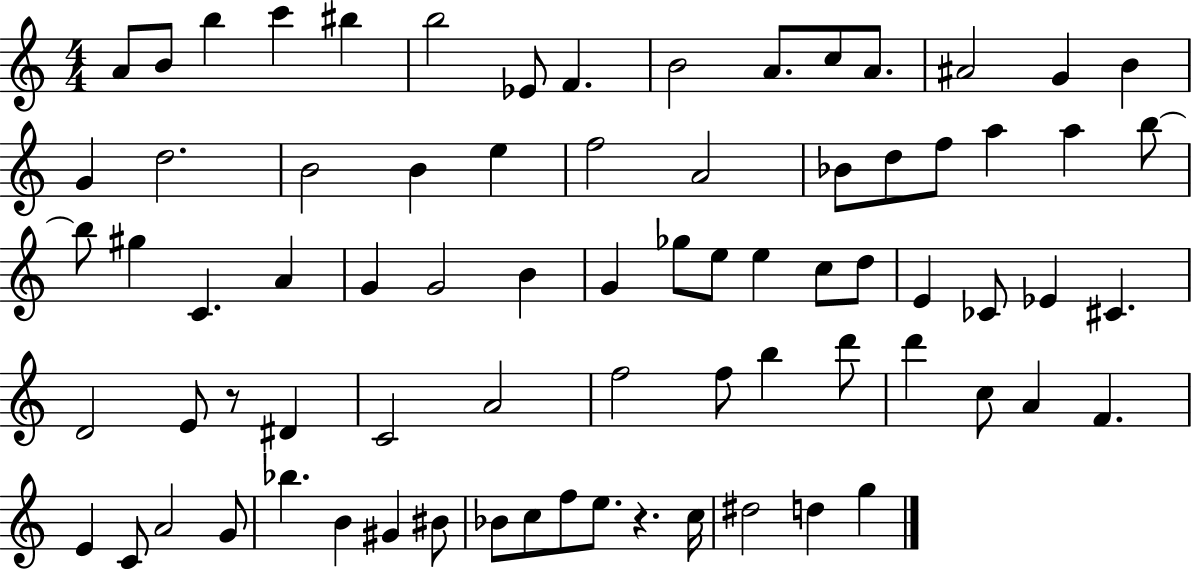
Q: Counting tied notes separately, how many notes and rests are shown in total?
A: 76